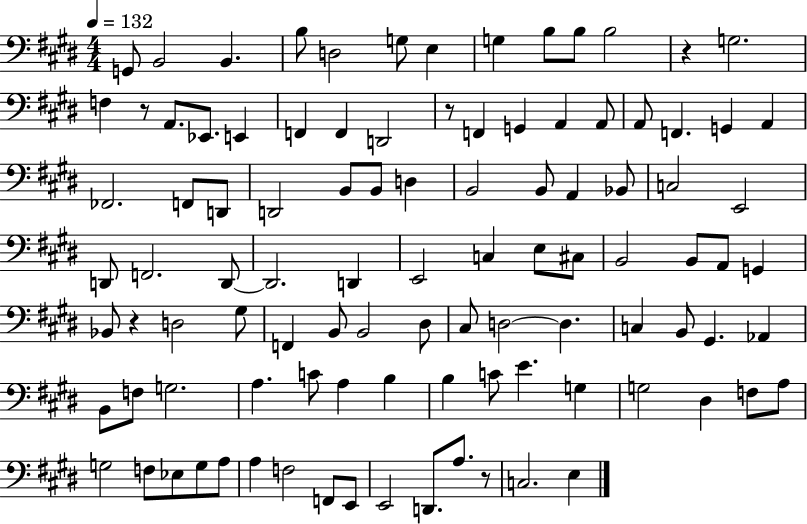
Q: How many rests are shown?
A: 5